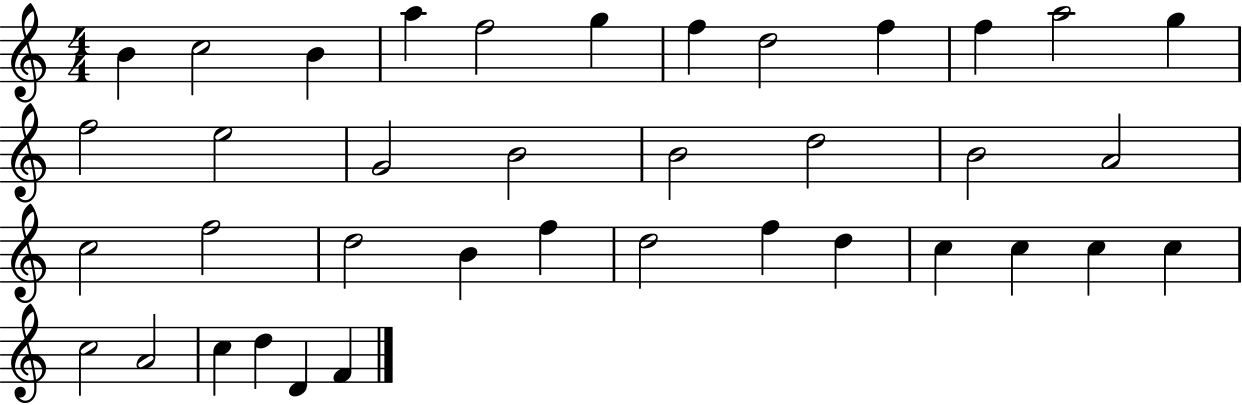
{
  \clef treble
  \numericTimeSignature
  \time 4/4
  \key c \major
  b'4 c''2 b'4 | a''4 f''2 g''4 | f''4 d''2 f''4 | f''4 a''2 g''4 | \break f''2 e''2 | g'2 b'2 | b'2 d''2 | b'2 a'2 | \break c''2 f''2 | d''2 b'4 f''4 | d''2 f''4 d''4 | c''4 c''4 c''4 c''4 | \break c''2 a'2 | c''4 d''4 d'4 f'4 | \bar "|."
}